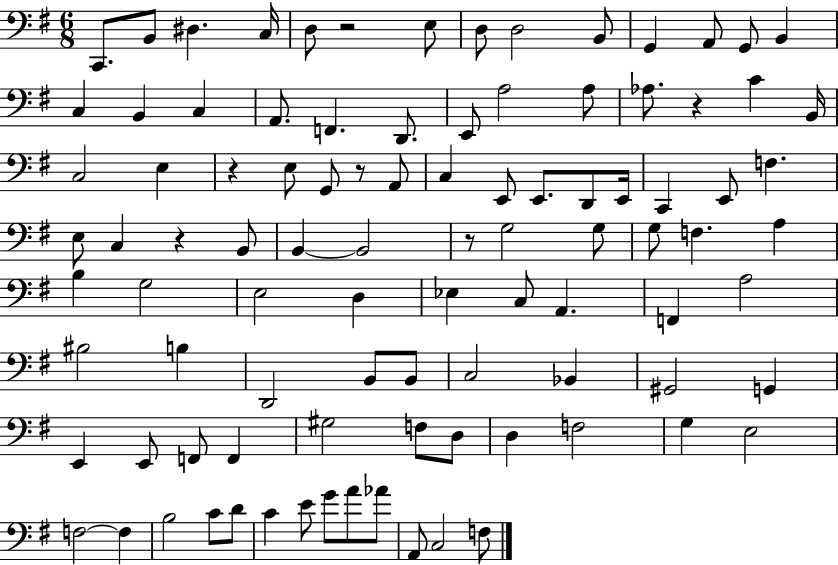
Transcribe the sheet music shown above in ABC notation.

X:1
T:
M:6/8
L:1/8
K:G clef=bass
C,,3/2 B,, ^D,3 C,/2 | D, z4 E, | D, D,4 B,, | G,,2 A,, G,, B,,2 |
C,2 B,,2 C,2 | A,,3/2 =F,,3 D,,3/2 | E,, A,4 A, | _A,3/2 z2 C2 B,,/2 |
C,4 E,2 | z2 E, G,, z A,, | C,2 E,, E,,3/2 D,, E,,/2 | C,,2 E,, =F,3 |
E, C,2 z2 B,, | B,,2- B,,4 | z G,4 G, | G, =F,3 A,2 |
B,2 G,4 | E,4 D,2 | _E,2 C, A,,3 | =F,,2 A,4 |
^B,4 =B,2 | D,,4 B,, B,, | C,4 _B,,2 | ^G,,4 =G,,2 |
E,,2 E,, =F,, =F,,2 | ^G,4 =F, D, | D,2 =F,4 | G,2 E,4 |
=F,4- =F,2 | B,4 C D | C2 E G A _A | A,, C,4 =F, |]